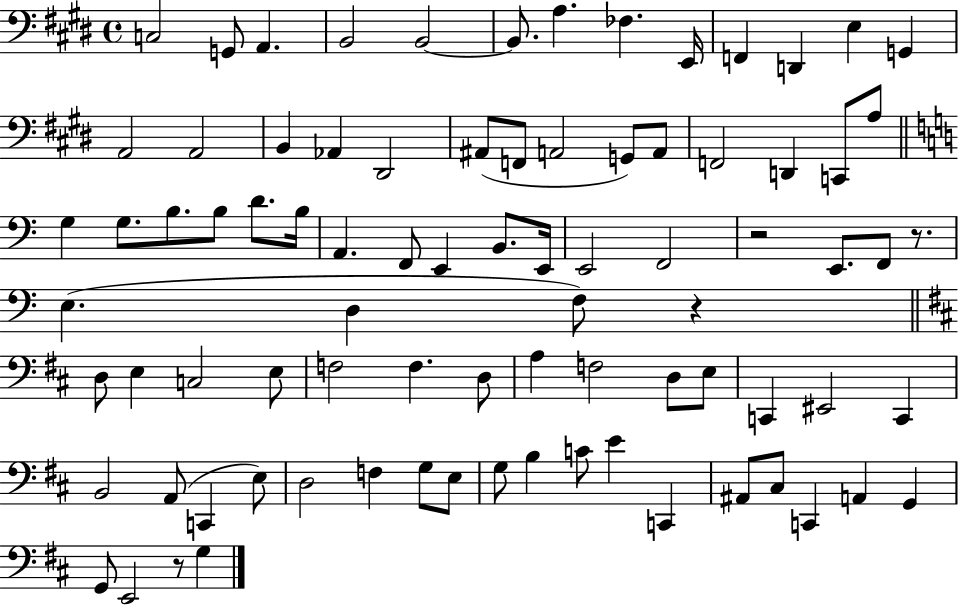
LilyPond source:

{
  \clef bass
  \time 4/4
  \defaultTimeSignature
  \key e \major
  c2 g,8 a,4. | b,2 b,2~ | b,8. a4. fes4. e,16 | f,4 d,4 e4 g,4 | \break a,2 a,2 | b,4 aes,4 dis,2 | ais,8( f,8 a,2 g,8) a,8 | f,2 d,4 c,8 a8 | \break \bar "||" \break \key c \major g4 g8. b8. b8 d'8. b16 | a,4. f,8 e,4 b,8. e,16 | e,2 f,2 | r2 e,8. f,8 r8. | \break e4.( d4 f8) r4 | \bar "||" \break \key d \major d8 e4 c2 e8 | f2 f4. d8 | a4 f2 d8 e8 | c,4 eis,2 c,4 | \break b,2 a,8( c,4 e8) | d2 f4 g8 e8 | g8 b4 c'8 e'4 c,4 | ais,8 cis8 c,4 a,4 g,4 | \break g,8 e,2 r8 g4 | \bar "|."
}